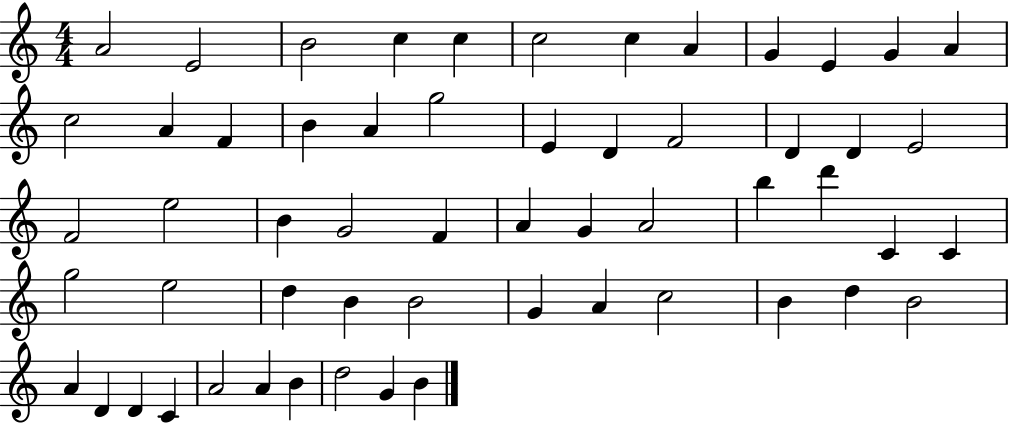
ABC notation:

X:1
T:
M:4/4
L:1/8
K:C
A4 E4 | B4 c2 c2 | c4 c2 A2 | G2 E2 G2 A2 |
c4 A2 F2 | B2 A2 g4 | E2 D2 F4 | D2 D2 E4 |
F4 e4 | B2 G4 F2 | A2 G2 A4 | b2 d'2 C2 C2 |
g4 e4 | d2 B2 B4 | G2 A2 c4 | B2 d2 B4 |
A2 D2 D2 C2 | A4 A2 B2 | d4 G2 B2 |]